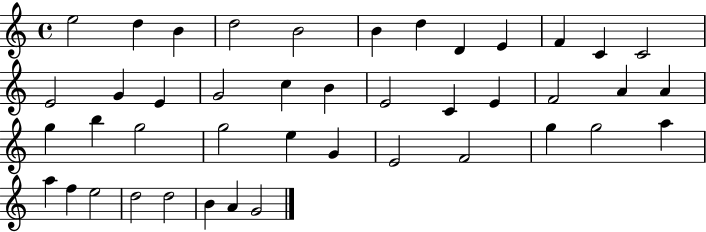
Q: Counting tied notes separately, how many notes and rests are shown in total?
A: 43